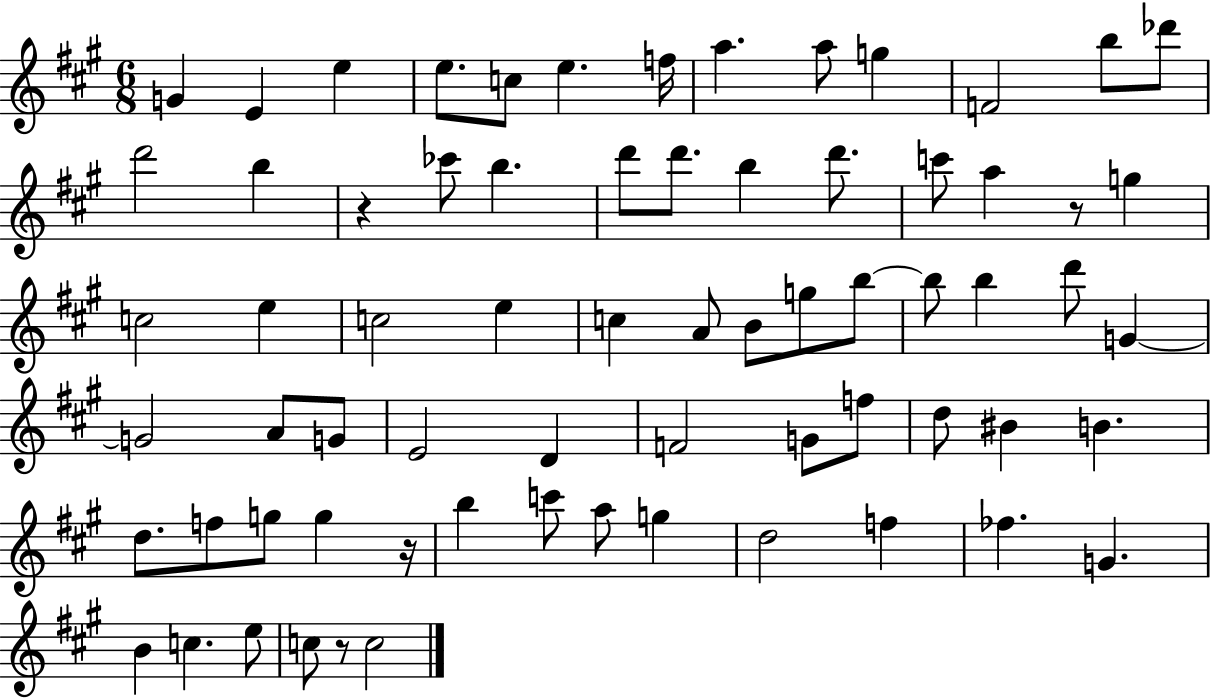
{
  \clef treble
  \numericTimeSignature
  \time 6/8
  \key a \major
  g'4 e'4 e''4 | e''8. c''8 e''4. f''16 | a''4. a''8 g''4 | f'2 b''8 des'''8 | \break d'''2 b''4 | r4 ces'''8 b''4. | d'''8 d'''8. b''4 d'''8. | c'''8 a''4 r8 g''4 | \break c''2 e''4 | c''2 e''4 | c''4 a'8 b'8 g''8 b''8~ | b''8 b''4 d'''8 g'4~ | \break g'2 a'8 g'8 | e'2 d'4 | f'2 g'8 f''8 | d''8 bis'4 b'4. | \break d''8. f''8 g''8 g''4 r16 | b''4 c'''8 a''8 g''4 | d''2 f''4 | fes''4. g'4. | \break b'4 c''4. e''8 | c''8 r8 c''2 | \bar "|."
}